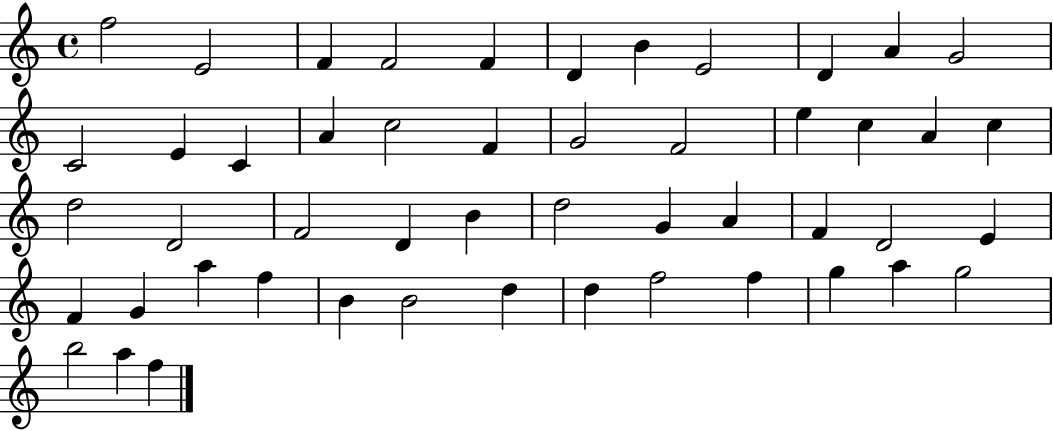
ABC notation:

X:1
T:
M:C
L:1/8
K:C
f4 E4 | F2 F4 F2 | D2 B2 E4 | D2 A2 G4 |
C4 E2 C2 | A2 c4 F2 | G4 F4 | e2 c2 A2 c2 |
d4 D4 | F4 D2 B2 | d4 G2 A2 | F2 D4 E2 |
F2 G2 a2 f2 | B2 B4 d2 | d2 f4 f2 | g2 a2 g4 |
b4 a2 f2 |]